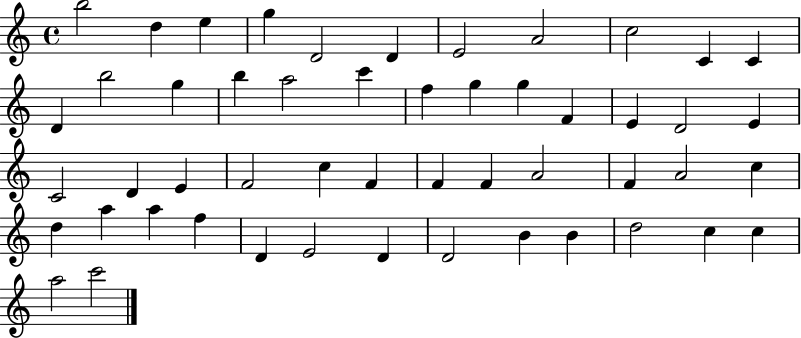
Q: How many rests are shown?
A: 0